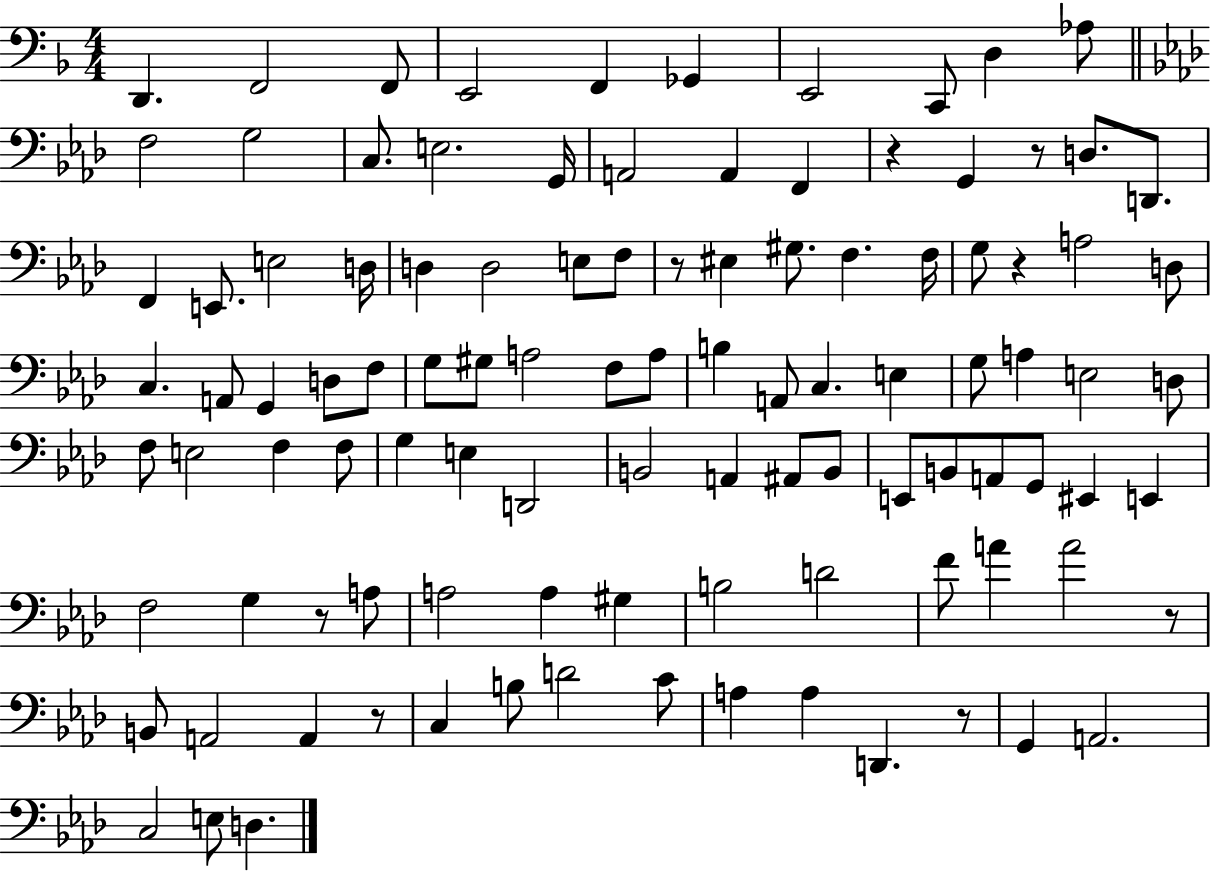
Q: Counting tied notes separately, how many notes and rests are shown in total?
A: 105